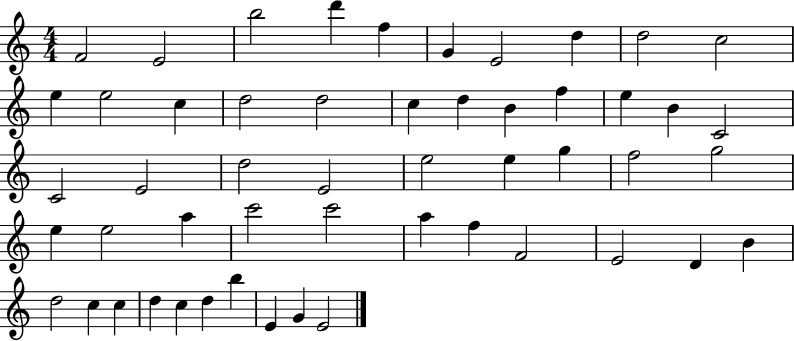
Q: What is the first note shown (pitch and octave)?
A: F4